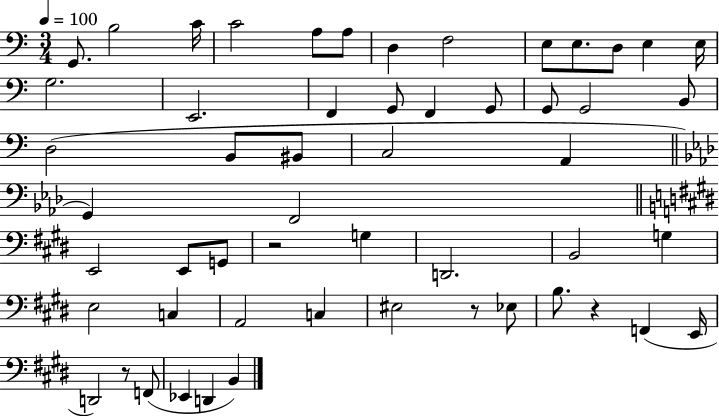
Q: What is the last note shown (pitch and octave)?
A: B2